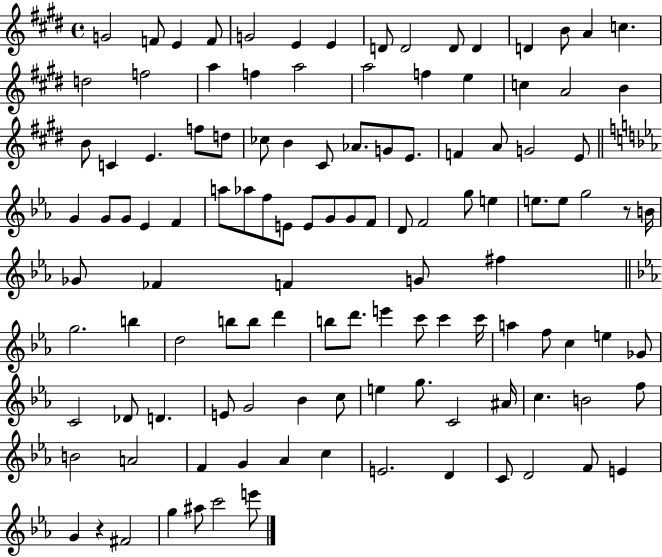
{
  \clef treble
  \time 4/4
  \defaultTimeSignature
  \key e \major
  g'2 f'8 e'4 f'8 | g'2 e'4 e'4 | d'8 d'2 d'8 d'4 | d'4 b'8 a'4 c''4. | \break d''2 f''2 | a''4 f''4 a''2 | a''2 f''4 e''4 | c''4 a'2 b'4 | \break b'8 c'4 e'4. f''8 d''8 | ces''8 b'4 cis'8 aes'8. g'8 e'8. | f'4 a'8 g'2 e'8 | \bar "||" \break \key c \minor g'4 g'8 g'8 ees'4 f'4 | a''8 aes''8 f''8 e'8 e'8 g'8 g'8 f'8 | d'8 f'2 g''8 e''4 | e''8. e''8 g''2 r8 b'16 | \break ges'8 fes'4 f'4 g'8 fis''4 | \bar "||" \break \key ees \major g''2. b''4 | d''2 b''8 b''8 d'''4 | b''8 d'''8. e'''4 c'''8 c'''4 c'''16 | a''4 f''8 c''4 e''4 ges'8 | \break c'2 des'8 d'4. | e'8 g'2 bes'4 c''8 | e''4 g''8. c'2 ais'16 | c''4. b'2 f''8 | \break b'2 a'2 | f'4 g'4 aes'4 c''4 | e'2. d'4 | c'8 d'2 f'8 e'4 | \break g'4 r4 fis'2 | g''4 ais''8 c'''2 e'''8 | \bar "|."
}